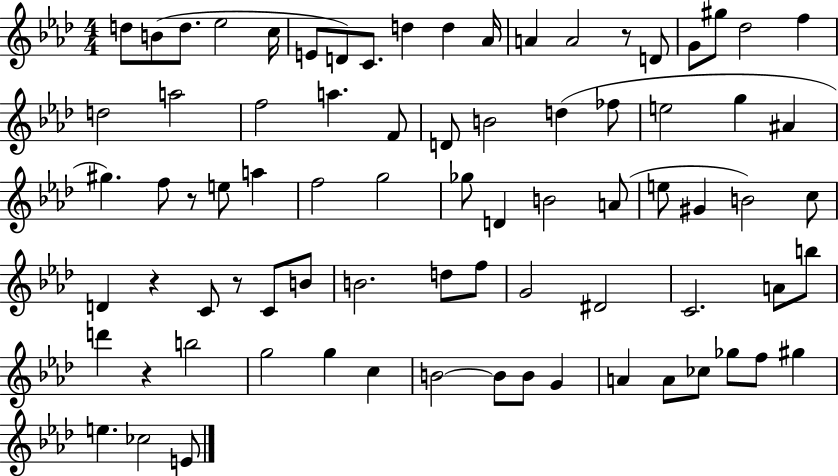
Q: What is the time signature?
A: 4/4